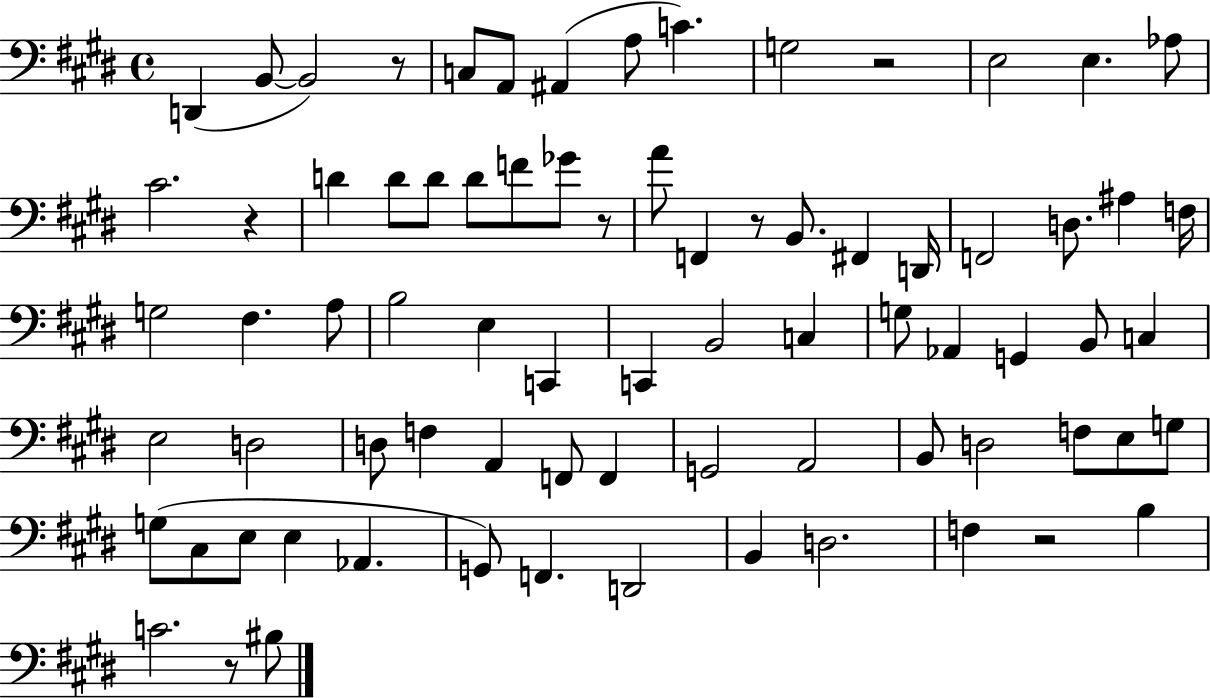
{
  \clef bass
  \time 4/4
  \defaultTimeSignature
  \key e \major
  d,4( b,8~ b,2) r8 | c8 a,8 ais,4( a8 c'4.) | g2 r2 | e2 e4. aes8 | \break cis'2. r4 | d'4 d'8 d'8 d'8 f'8 ges'8 r8 | a'8 f,4 r8 b,8. fis,4 d,16 | f,2 d8. ais4 f16 | \break g2 fis4. a8 | b2 e4 c,4 | c,4 b,2 c4 | g8 aes,4 g,4 b,8 c4 | \break e2 d2 | d8 f4 a,4 f,8 f,4 | g,2 a,2 | b,8 d2 f8 e8 g8 | \break g8( cis8 e8 e4 aes,4. | g,8) f,4. d,2 | b,4 d2. | f4 r2 b4 | \break c'2. r8 bis8 | \bar "|."
}